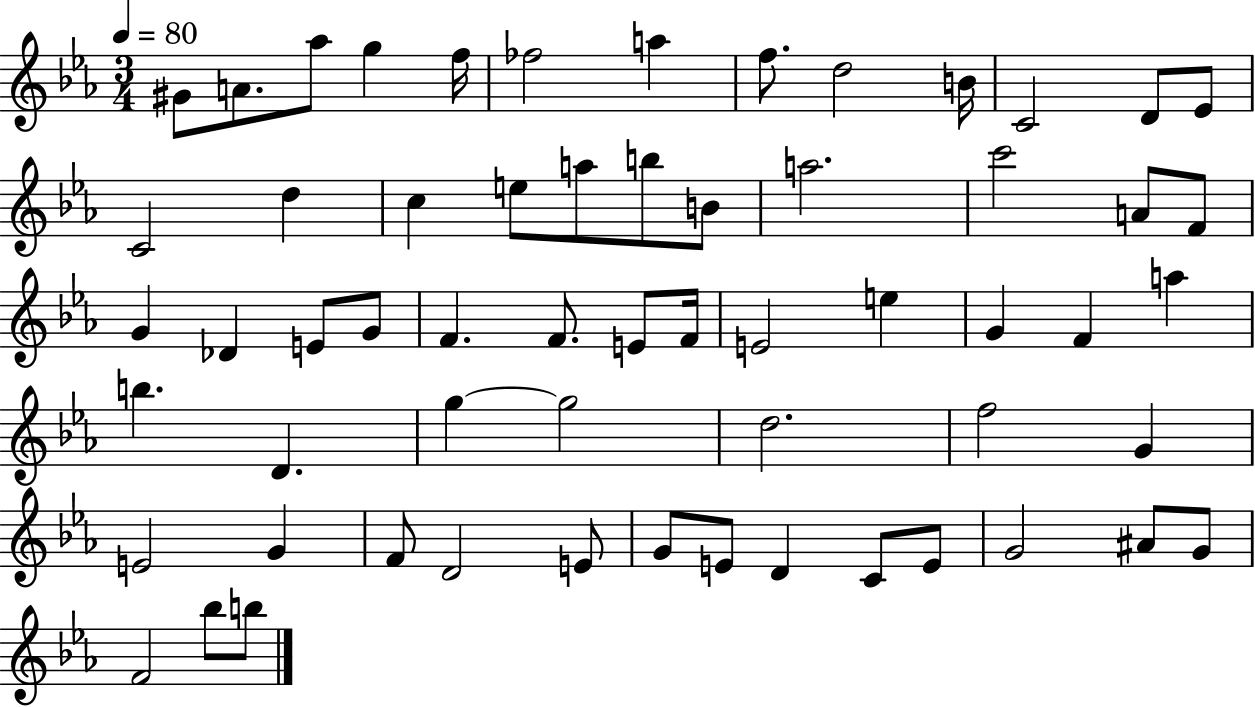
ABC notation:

X:1
T:
M:3/4
L:1/8
Q:1/4=80
K:Eb
^G =A3/2 _a =g2 f/2 | _f4 =a2 | f3/2 d4 =B/2 | C4 D E |
C4 d2 | c2 =e =a =b =B | =a6 | c'4 =A F |
G2 _D2 =E G | F3 F3/2 =E F/2 | =E4 =e2 | G2 F2 =a2 |
=b3 D3 | g2- g4 | d6 | f4 G2 |
=E4 G2 | F D4 =E | G =E D2 C =E | G4 ^A G |
F4 b =b |]